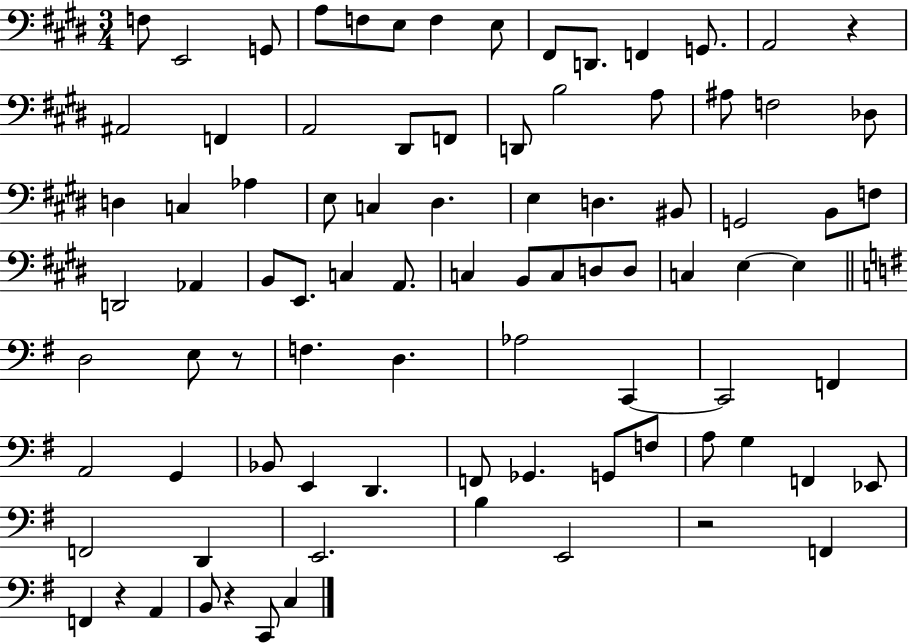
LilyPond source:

{
  \clef bass
  \numericTimeSignature
  \time 3/4
  \key e \major
  f8 e,2 g,8 | a8 f8 e8 f4 e8 | fis,8 d,8. f,4 g,8. | a,2 r4 | \break ais,2 f,4 | a,2 dis,8 f,8 | d,8 b2 a8 | ais8 f2 des8 | \break d4 c4 aes4 | e8 c4 dis4. | e4 d4. bis,8 | g,2 b,8 f8 | \break d,2 aes,4 | b,8 e,8. c4 a,8. | c4 b,8 c8 d8 d8 | c4 e4~ e4 | \break \bar "||" \break \key g \major d2 e8 r8 | f4. d4. | aes2 c,4~ | c,2 f,4 | \break a,2 g,4 | bes,8 e,4 d,4. | f,8 ges,4. g,8 f8 | a8 g4 f,4 ees,8 | \break f,2 d,4 | e,2. | b4 e,2 | r2 f,4 | \break f,4 r4 a,4 | b,8 r4 c,8 c4 | \bar "|."
}